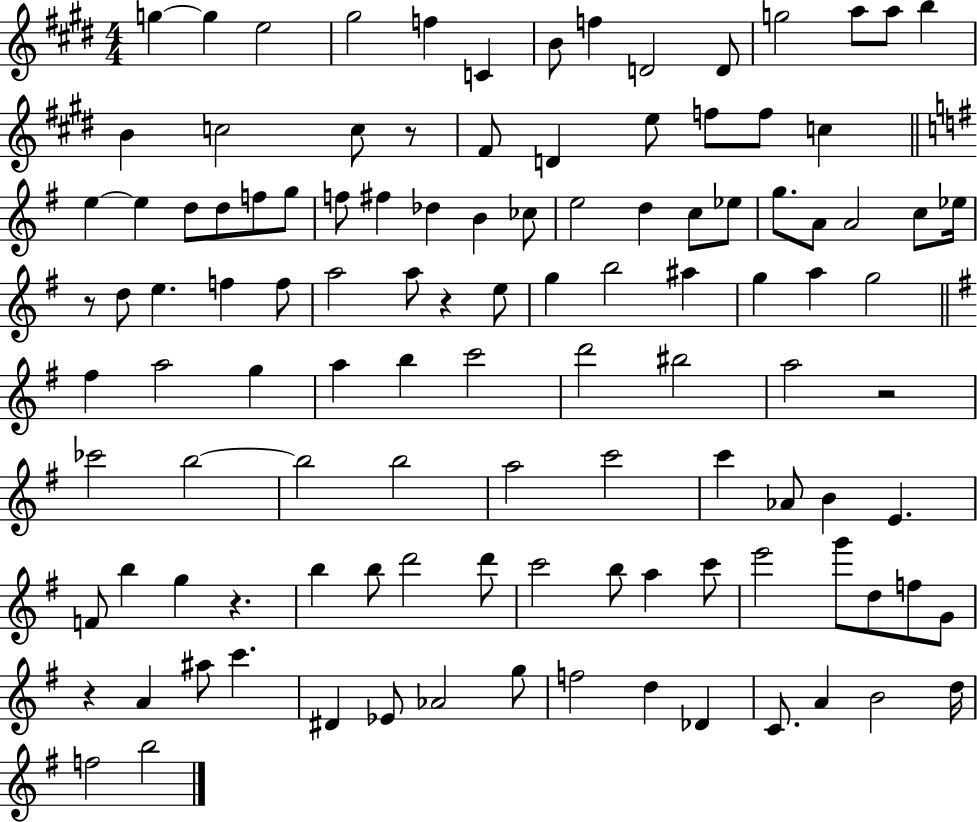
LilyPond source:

{
  \clef treble
  \numericTimeSignature
  \time 4/4
  \key e \major
  g''4~ g''4 e''2 | gis''2 f''4 c'4 | b'8 f''4 d'2 d'8 | g''2 a''8 a''8 b''4 | \break b'4 c''2 c''8 r8 | fis'8 d'4 e''8 f''8 f''8 c''4 | \bar "||" \break \key e \minor e''4~ e''4 d''8 d''8 f''8 g''8 | f''8 fis''4 des''4 b'4 ces''8 | e''2 d''4 c''8 ees''8 | g''8. a'8 a'2 c''8 ees''16 | \break r8 d''8 e''4. f''4 f''8 | a''2 a''8 r4 e''8 | g''4 b''2 ais''4 | g''4 a''4 g''2 | \break \bar "||" \break \key g \major fis''4 a''2 g''4 | a''4 b''4 c'''2 | d'''2 bis''2 | a''2 r2 | \break ces'''2 b''2~ | b''2 b''2 | a''2 c'''2 | c'''4 aes'8 b'4 e'4. | \break f'8 b''4 g''4 r4. | b''4 b''8 d'''2 d'''8 | c'''2 b''8 a''4 c'''8 | e'''2 g'''8 d''8 f''8 g'8 | \break r4 a'4 ais''8 c'''4. | dis'4 ees'8 aes'2 g''8 | f''2 d''4 des'4 | c'8. a'4 b'2 d''16 | \break f''2 b''2 | \bar "|."
}